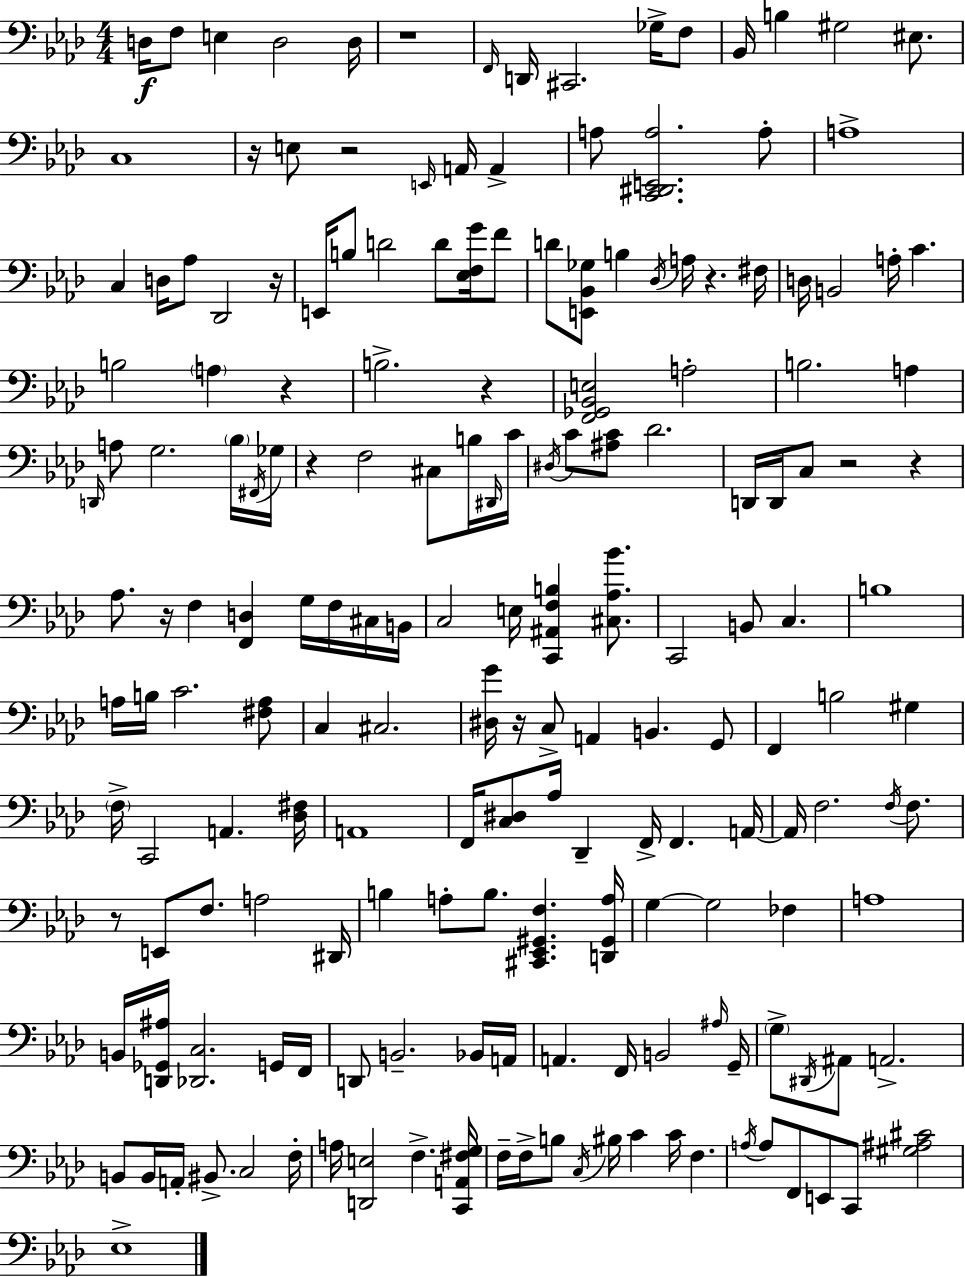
X:1
T:
M:4/4
L:1/8
K:Ab clef=bass
!f!=D,/2 F, =E,2 =D,4 =D,/2 | z8 | {F,,/2} =D,,/2 ^C,,6 !accent!_G,/2 F, | B,,/2 =B,2 ^G,4 ^E,3/2 |
C,8 | z/2 =E, z4 {=E,,/2} =A,,/2 !accent!=A,,2 | =A, [C,,^D,,=E,,=A,]6 .=A, | !accent!=A,8 |
C,2 =D,/2 A, _D,,4 z/2 | =E,,/2 =B, =D4 =D [_E,F,G]/2 F | =D [=E,,B,,_G,] =B,2 {/_D,/2} =A,/2 z3 ^F,/2 | =D,/2 =B,,4 .=A,/2 C3 |
=B,4 =A,2 z2 | !accent!=B,6 z2 | [F,,_G,,B,,=E,]4 .=A,4 | =B,6 =A,2 |
{=D,,/2} =A, G,6 B,/2 {/^F,,/2} _G,/2 | z2 F,4 ^C, =B,/2 {^D,,/2} =C/2 | {/^D,/2} C [^A,C] _D6 | =D,,/2 =D,,/2 C, z4 z2 |
A,3/2 z/2 F,2 [F,,=D,]2 G,/2 F,/2 ^C,/2 =B,,/2 | C,4 =E,/2 [C,,^A,,F,=B,]2 [^C,_A,_B]3/2 | C,,4 =B,, C,3 | =B,8 |
=A,/2 =B,/2 C6 [^F,=A,] | C,2 ^C,6 | [^D,G]/2 z/2 !accent!C, =A,,2 =B,,3 G,, | F,,2 =B,4 ^G,2 |
!accent!F,/2 C,,4 =A,,3 [D,^F,]/2 | =A,,8 | F,,/2 [C,^D,] A,/2 !tenuto!_D,,2 !accent!F,,/2 F,,3 =A,,/2- | =A,,/2 F,6 {/F,/2} F,3/2 |
z =E,, F,3/2 =A,4 ^D,,/2 | =B,2 .=A, =B,3/2 [^C,,E,,^G,,F,]3 [=D,,^G,,=A,]/2 | G,2- G,4 _F,2 | =A,8 |
=B,,/2 [=D,,_G,,^A,]/2 [_D,,C,]6 =G,,/2 F,,/2 | =D,, !tenuto!=B,,6 _B,,/2 =A,,/2 | =A,,3 F,,/2 =B,,4 {^A,/2} !tenuto!G,,/2 | !accent!G, {/^D,,/2} ^A,, !accent!=A,,6 |
=B,, =B,,/2 .=A,,/2 !accent!^B,,3/2 C,4 .F,/2 | =A,/2 [=D,,=E,]4 !accent!F,3 [C,,=A,,^F,G,]/2 | !tenuto!F,/2 !accent!F,/2 =B, {/C,/2} ^B,/2 C2 C/2 F,3 | {/=A,/2} =A, F,, =E,, C,, [^G,^A,^C]4 |
!accent!E,8 |]